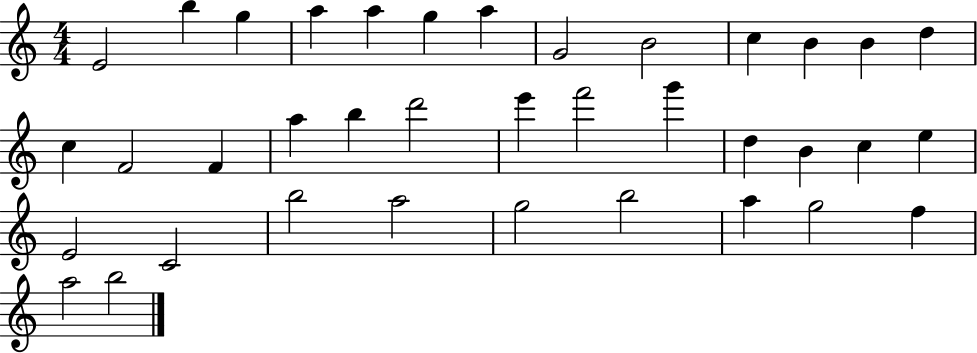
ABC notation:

X:1
T:
M:4/4
L:1/8
K:C
E4 b2 g2 | a2 a2 g2 a2 | G4 B4 | c2 B2 B2 d2 |
c2 F4 F2 | a2 b2 d'4 | e'2 f'4 g'2 | d2 B2 c2 e2 |
E4 C4 | b4 a4 | g4 b4 | a2 g4 f2 |
a4 b4 |]